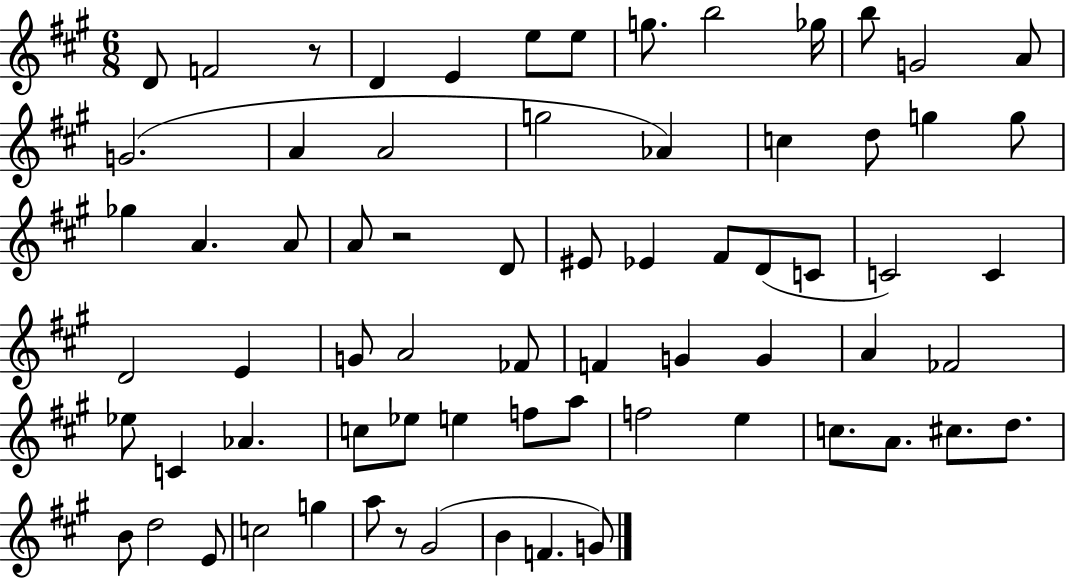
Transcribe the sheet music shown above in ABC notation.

X:1
T:
M:6/8
L:1/8
K:A
D =F4 z | D2 E2 e e | =g3/2 b4 _g/2 | b =G4 A |
(=G6 | A2 A4 | =g4 _A2) | =c2 d =g2 =g |
_g2 A3 A | A z4 D | ^E _E2 F (D =C | =C4) =C2 |
D4 E2 | =G A4 _F | =F2 =G2 =G2 | A2 _F4 |
_e =C2 _A3 | =c _e =e2 =f a | =f4 e2 | =c3/2 A3/2 ^c3/2 d3/2 |
B d4 E | =c4 =g2 | a z (G4 | B2 =F3 =G) |]